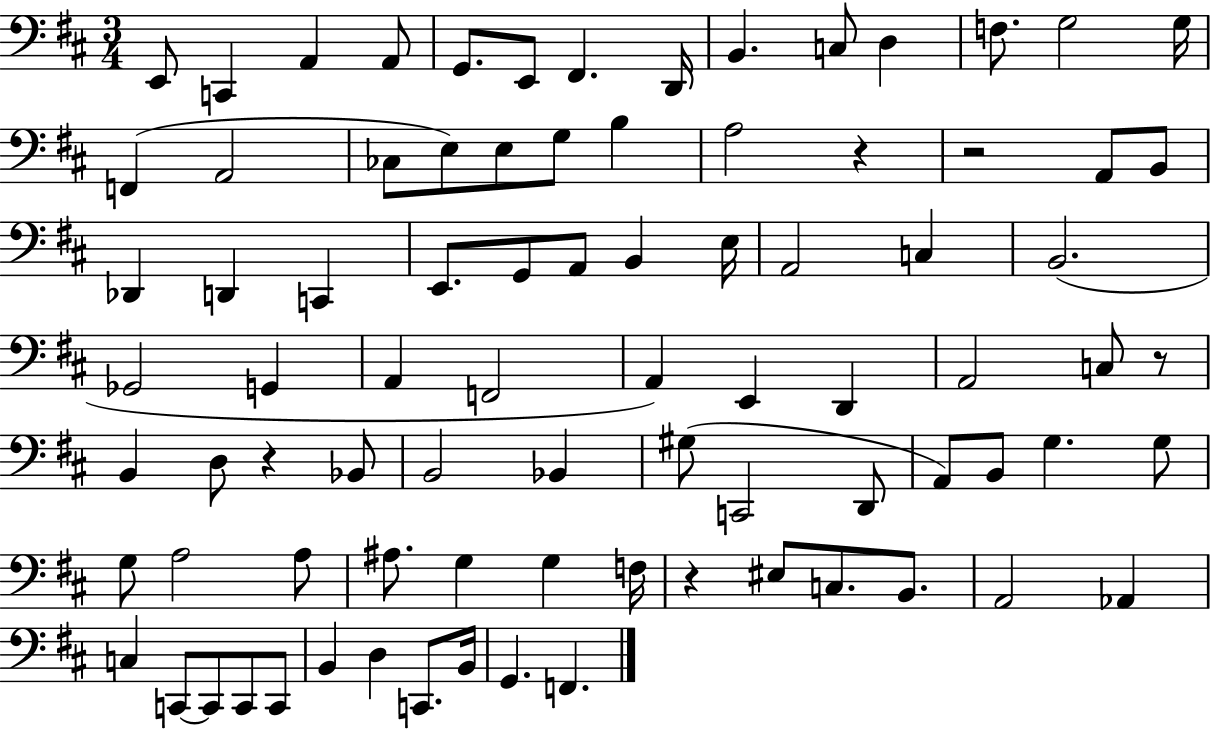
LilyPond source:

{
  \clef bass
  \numericTimeSignature
  \time 3/4
  \key d \major
  e,8 c,4 a,4 a,8 | g,8. e,8 fis,4. d,16 | b,4. c8 d4 | f8. g2 g16 | \break f,4( a,2 | ces8 e8) e8 g8 b4 | a2 r4 | r2 a,8 b,8 | \break des,4 d,4 c,4 | e,8. g,8 a,8 b,4 e16 | a,2 c4 | b,2.( | \break ges,2 g,4 | a,4 f,2 | a,4) e,4 d,4 | a,2 c8 r8 | \break b,4 d8 r4 bes,8 | b,2 bes,4 | gis8( c,2 d,8 | a,8) b,8 g4. g8 | \break g8 a2 a8 | ais8. g4 g4 f16 | r4 eis8 c8. b,8. | a,2 aes,4 | \break c4 c,8~ c,8 c,8 c,8 | b,4 d4 c,8. b,16 | g,4. f,4. | \bar "|."
}